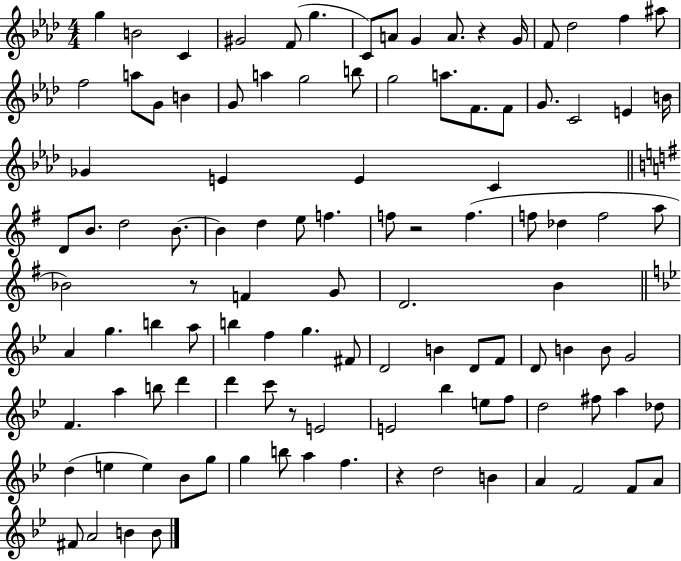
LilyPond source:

{
  \clef treble
  \numericTimeSignature
  \time 4/4
  \key aes \major
  g''4 b'2 c'4 | gis'2 f'8( g''4. | c'8) a'8 g'4 a'8. r4 g'16 | f'8 des''2 f''4 ais''8 | \break f''2 a''8 g'8 b'4 | g'8 a''4 g''2 b''8 | g''2 a''8. f'8. f'8 | g'8. c'2 e'4 b'16 | \break ges'4 e'4 e'4 c'4 | \bar "||" \break \key g \major d'8 b'8. d''2 b'8.~ | b'4 d''4 e''8 f''4. | f''8 r2 f''4.( | f''8 des''4 f''2 a''8 | \break bes'2) r8 f'4 g'8 | d'2. b'4 | \bar "||" \break \key bes \major a'4 g''4. b''4 a''8 | b''4 f''4 g''4. fis'8 | d'2 b'4 d'8 f'8 | d'8 b'4 b'8 g'2 | \break f'4. a''4 b''8 d'''4 | d'''4 c'''8 r8 e'2 | e'2 bes''4 e''8 f''8 | d''2 fis''8 a''4 des''8 | \break d''4( e''4 e''4) bes'8 g''8 | g''4 b''8 a''4 f''4. | r4 d''2 b'4 | a'4 f'2 f'8 a'8 | \break fis'8 a'2 b'4 b'8 | \bar "|."
}